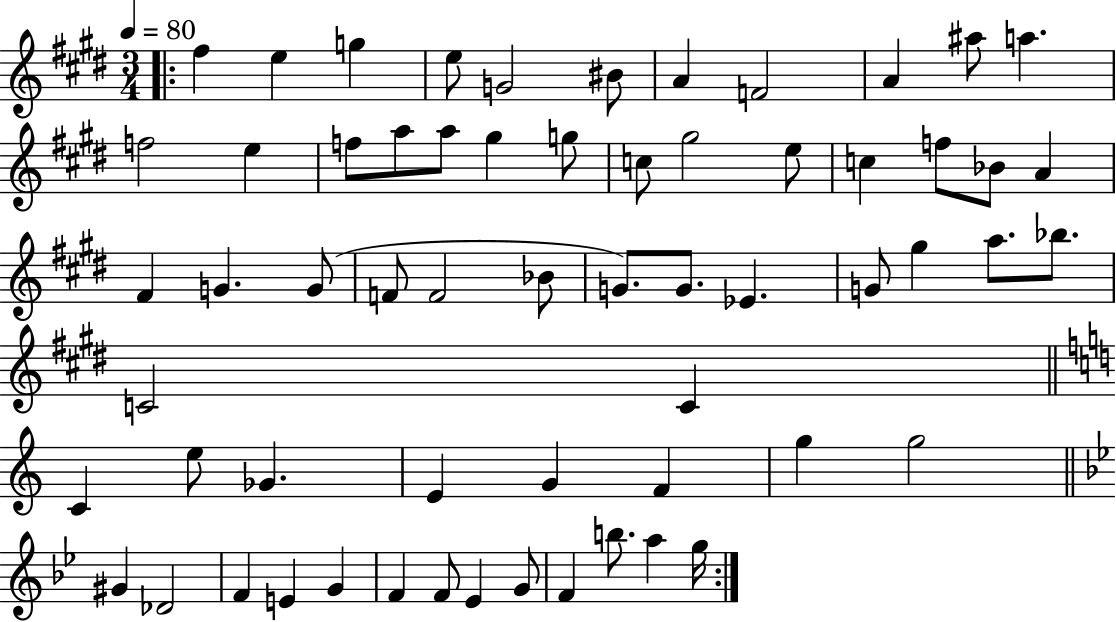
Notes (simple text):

F#5/q E5/q G5/q E5/e G4/h B#4/e A4/q F4/h A4/q A#5/e A5/q. F5/h E5/q F5/e A5/e A5/e G#5/q G5/e C5/e G#5/h E5/e C5/q F5/e Bb4/e A4/q F#4/q G4/q. G4/e F4/e F4/h Bb4/e G4/e. G4/e. Eb4/q. G4/e G#5/q A5/e. Bb5/e. C4/h C4/q C4/q E5/e Gb4/q. E4/q G4/q F4/q G5/q G5/h G#4/q Db4/h F4/q E4/q G4/q F4/q F4/e Eb4/q G4/e F4/q B5/e. A5/q G5/s